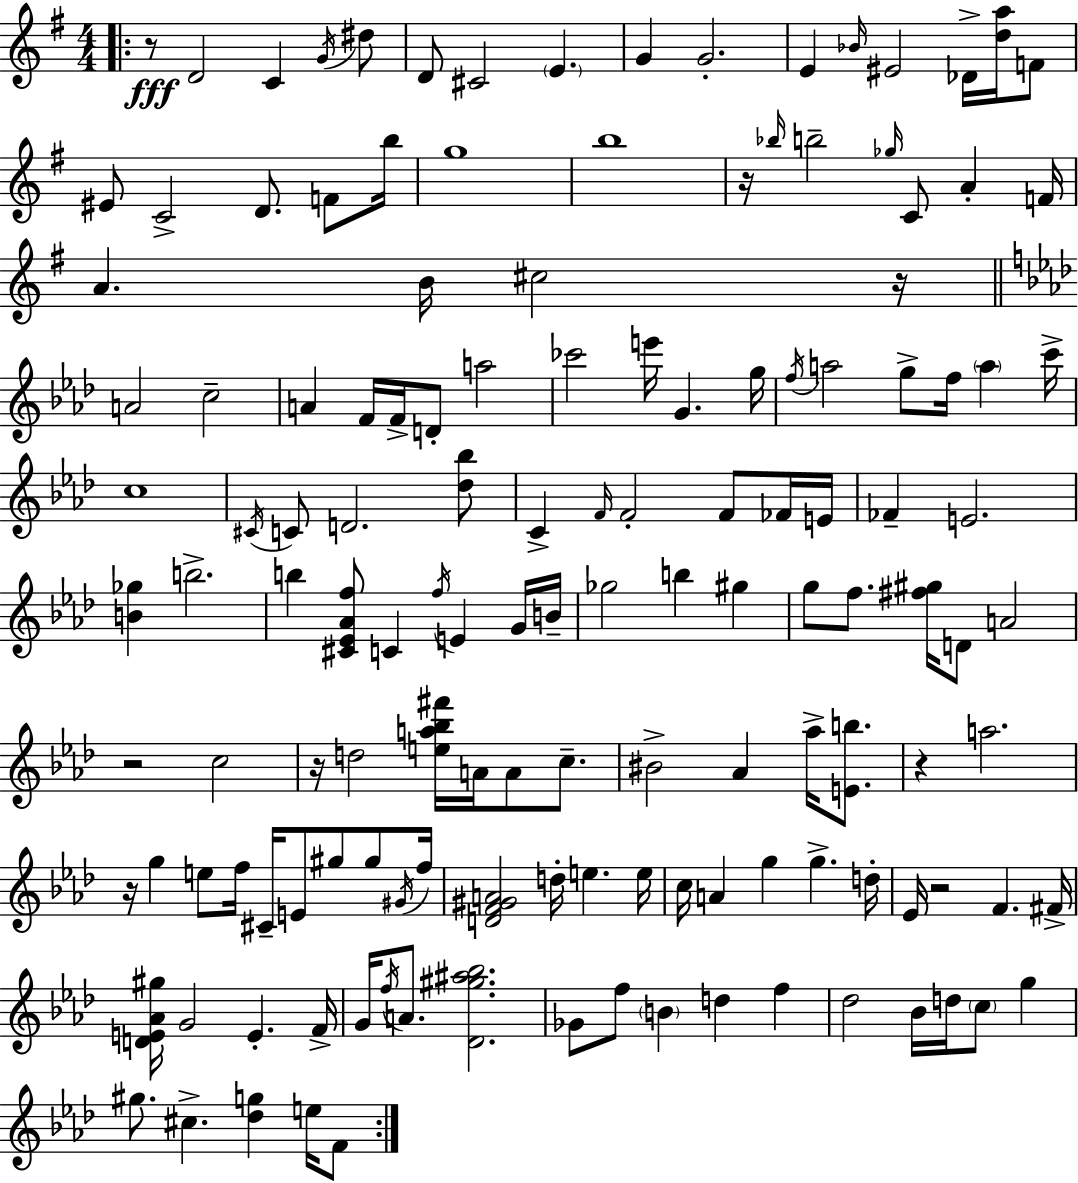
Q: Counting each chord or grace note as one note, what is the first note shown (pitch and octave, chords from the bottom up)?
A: D4